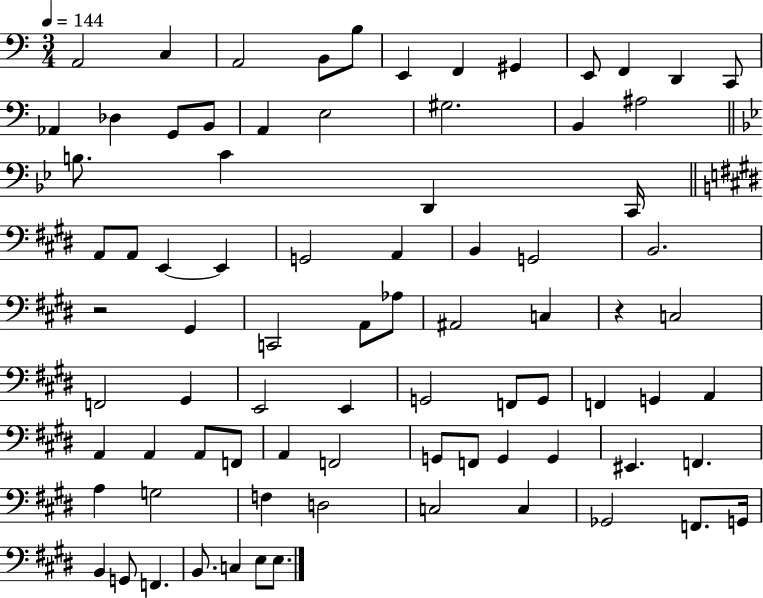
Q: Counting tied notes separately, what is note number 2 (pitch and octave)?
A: C3